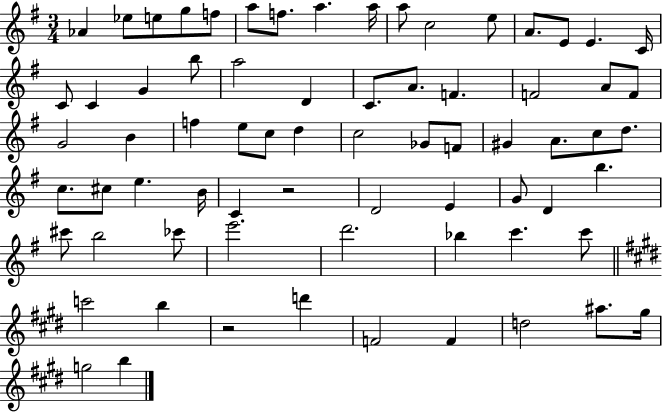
Ab4/q Eb5/e E5/e G5/e F5/e A5/e F5/e. A5/q. A5/s A5/e C5/h E5/e A4/e. E4/e E4/q. C4/s C4/e C4/q G4/q B5/e A5/h D4/q C4/e. A4/e. F4/q. F4/h A4/e F4/e G4/h B4/q F5/q E5/e C5/e D5/q C5/h Gb4/e F4/e G#4/q A4/e. C5/e D5/e. C5/e. C#5/e E5/q. B4/s C4/q R/h D4/h E4/q G4/e D4/q B5/q. C#6/e B5/h Cb6/e E6/h. D6/h. Bb5/q C6/q. C6/e C6/h B5/q R/h D6/q F4/h F4/q D5/h A#5/e. G#5/s G5/h B5/q